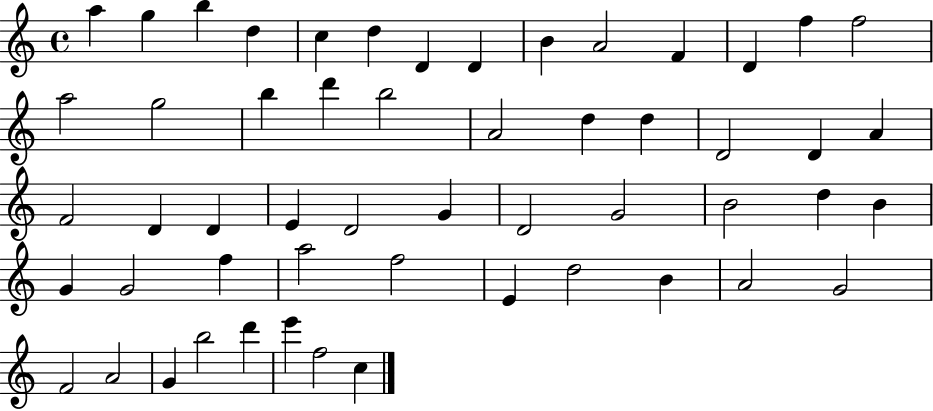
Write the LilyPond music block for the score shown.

{
  \clef treble
  \time 4/4
  \defaultTimeSignature
  \key c \major
  a''4 g''4 b''4 d''4 | c''4 d''4 d'4 d'4 | b'4 a'2 f'4 | d'4 f''4 f''2 | \break a''2 g''2 | b''4 d'''4 b''2 | a'2 d''4 d''4 | d'2 d'4 a'4 | \break f'2 d'4 d'4 | e'4 d'2 g'4 | d'2 g'2 | b'2 d''4 b'4 | \break g'4 g'2 f''4 | a''2 f''2 | e'4 d''2 b'4 | a'2 g'2 | \break f'2 a'2 | g'4 b''2 d'''4 | e'''4 f''2 c''4 | \bar "|."
}